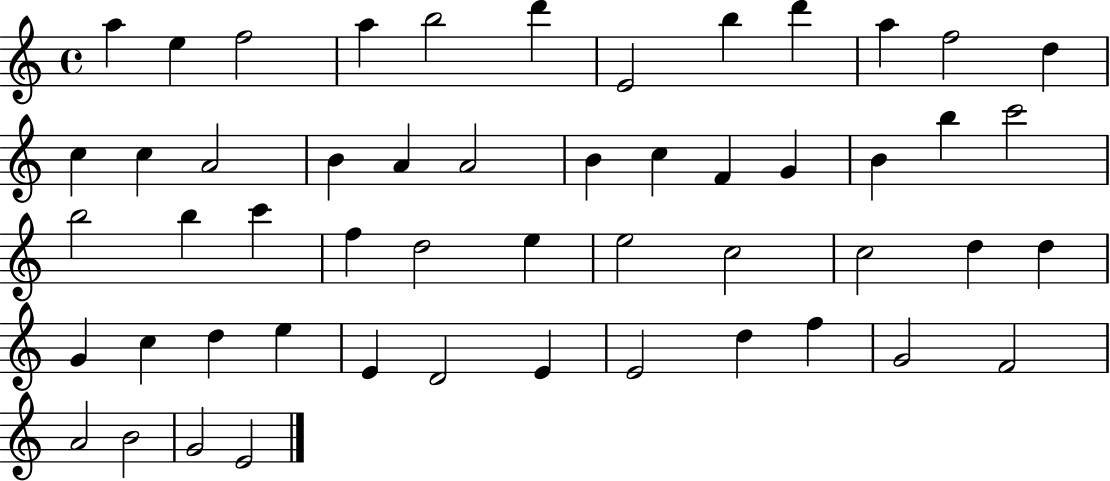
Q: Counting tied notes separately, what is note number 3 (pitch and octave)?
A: F5